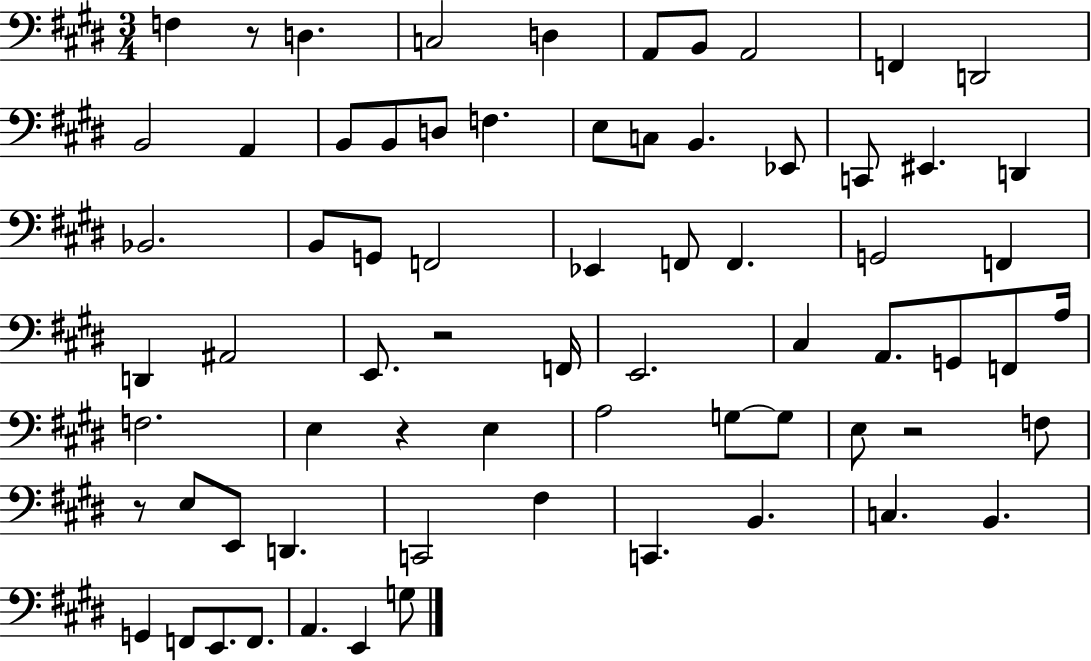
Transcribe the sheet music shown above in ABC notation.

X:1
T:
M:3/4
L:1/8
K:E clef=bass
=F,2 z =D,3 | =C,4 =D,2 | A,, B,, A,,4 | =F,,2 =D,,4 |
B,,4 A,,2 | B,, B,, =D, =F,3 | E, =C, B,,3 _E,, | =C,, ^E,,3 =D,,2 |
_B,,6 | B,, =G,, =F,,4 | _E,,2 =F,, =F,,3 | =G,,4 =F,,2 |
=D,,2 ^A,,4 | E,,3/2 z4 =F,,/2 | E,,6 | C,2 A,,3/2 =G,, =F,, A,/2 |
=F,6 | E,2 z2 E,2 | A,4 =G,- =G, | E, z4 =F, |
z E, E,, =D,,3 | =C,,4 F,2 | =C,,3 B,,3 | =C,3 B,,3 |
=G,,2 =F,, E,,3/2 =F,,3/2 | A,,3 E,,2 =G, |]